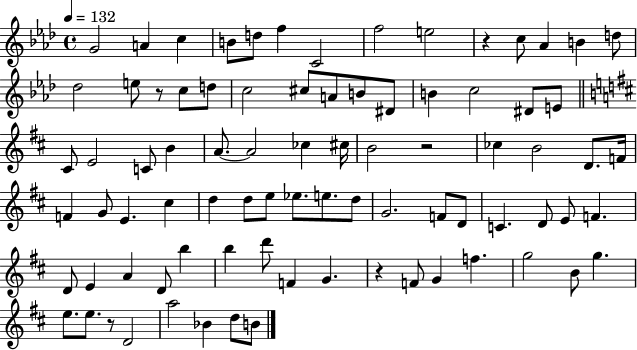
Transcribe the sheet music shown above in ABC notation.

X:1
T:
M:C
L:1/8
Q:1/4=132
K:Ab
G4 =A2 c2 | =B =d f2 C4 | f4 =e4 | z2 c A2 =B2 =d |
d4 =e z c =d | c4 ^c =A =B ^D | =B2 c4 ^D =E ||
K:D
C E4 =C B2 | A3/2- A4 _c2 ^c/2 | B4 z4 | _c2 B4 D3/2 =F/2 |
=F2 G E3 c2 | d2 d e _e3/2 =e3/2 d | G6 =F D | =C3 D E =F3 |
D E2 A2 D b2 | b2 d' =F2 G3 | z2 =F G2 =f3 | g4 B g3 |
e3/2 e3/2 z D4 | a4 _B2 d =B |]